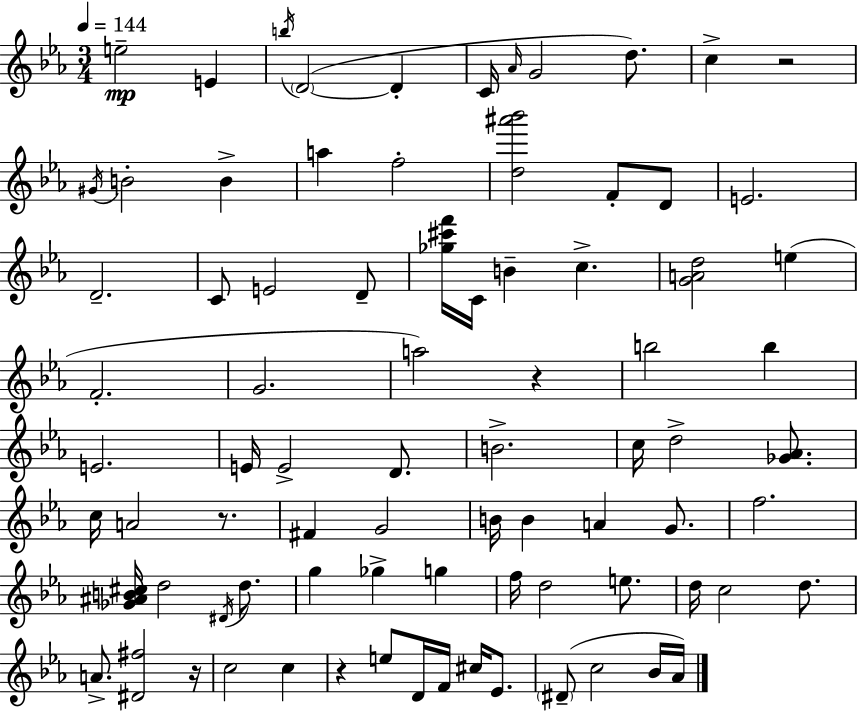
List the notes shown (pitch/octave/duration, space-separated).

E5/h E4/q {B5/s} D4/h D4/q C4/s {Ab4/s} G4/h D5/e. C5/q R/h {G#4/s} B4/h B4/q A5/q F5/h [D5,A#6,Bb6]/h F4/e D4/e E4/h. D4/h. C4/e E4/h D4/e [Gb5,C#6,F6]/s C4/s B4/q C5/q. [G4,A4,D5]/h E5/q F4/h. G4/h. A5/h R/q B5/h B5/q E4/h. E4/s E4/h D4/e. B4/h. C5/s D5/h [Gb4,Ab4]/e. C5/s A4/h R/e. F#4/q G4/h B4/s B4/q A4/q G4/e. F5/h. [Gb4,A#4,B4,C#5]/s D5/h {D#4/s} D5/e. G5/q Gb5/q G5/q F5/s D5/h E5/e. D5/s C5/h D5/e. A4/e. [D#4,F#5]/h R/s C5/h C5/q R/q E5/e D4/s F4/s C#5/s Eb4/e. D#4/e C5/h Bb4/s Ab4/s